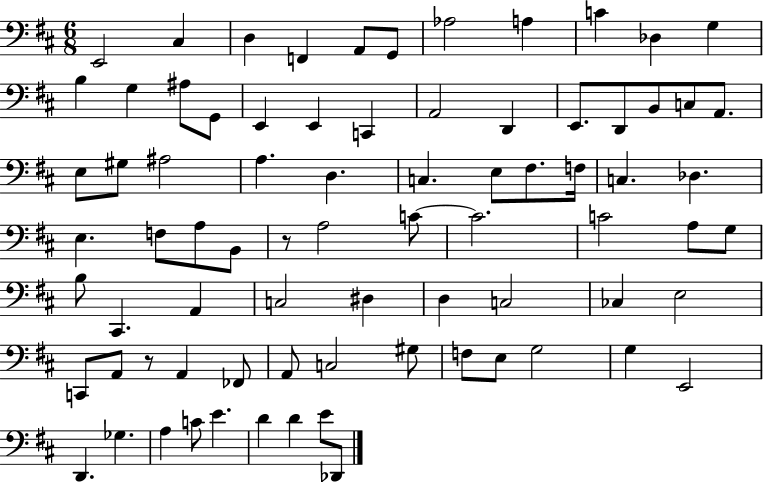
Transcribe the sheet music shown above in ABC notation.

X:1
T:
M:6/8
L:1/8
K:D clef=bass
E,,4 C,2 | D,2 =F,,2 A,, G,, | _A,4 =A,2 | =C2 _D,2 G,2 |
B,2 G,2 ^A, G,, | E,,2 E,,2 =C,,2 | A,,4 D,,2 | E,,3/2 D,, B,, =C, A,,3/2 |
E, ^G, ^A,4 | A,3 D,3 | =C,3 E, F,3/2 =F,/2 | =C,3 _D,3 |
E,3 =F, A, B,, | z A,4 =C- | =C6 | =C4 A, G, |
B, C,,3 A,,2 | =C,4 ^D,2 | D,2 =C,4 | _C,2 E,4 |
=C,, A,, z A,,2 _F,, | A,, =C,4 ^G, | =F, E, G,4 | G,2 E,,4 |
D,,3 _G,3 | A,2 =C E3 | D2 D2 E _D,, |]